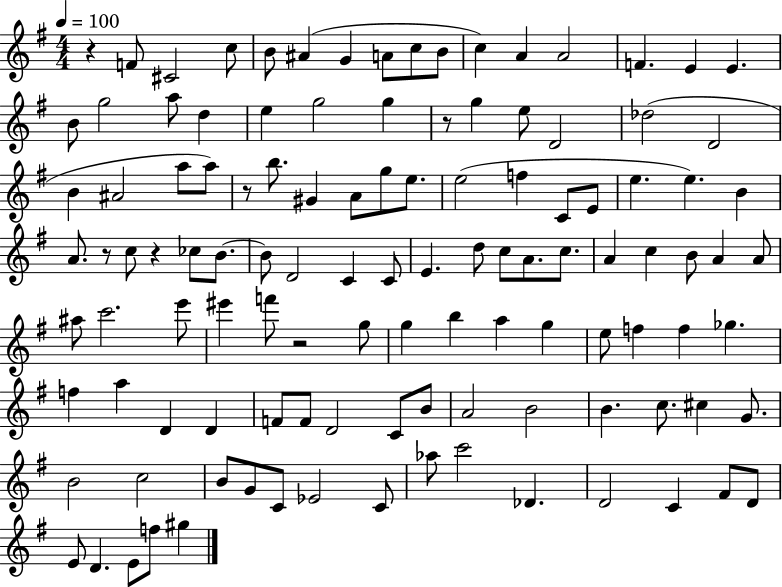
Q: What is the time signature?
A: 4/4